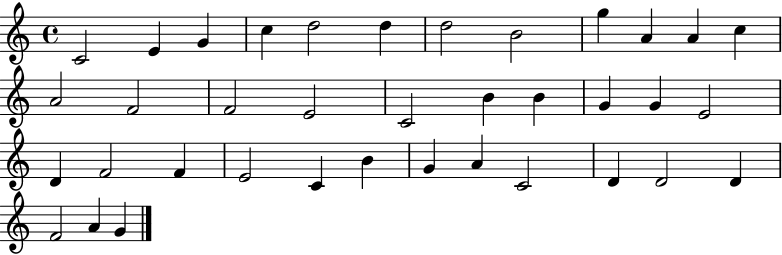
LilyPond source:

{
  \clef treble
  \time 4/4
  \defaultTimeSignature
  \key c \major
  c'2 e'4 g'4 | c''4 d''2 d''4 | d''2 b'2 | g''4 a'4 a'4 c''4 | \break a'2 f'2 | f'2 e'2 | c'2 b'4 b'4 | g'4 g'4 e'2 | \break d'4 f'2 f'4 | e'2 c'4 b'4 | g'4 a'4 c'2 | d'4 d'2 d'4 | \break f'2 a'4 g'4 | \bar "|."
}